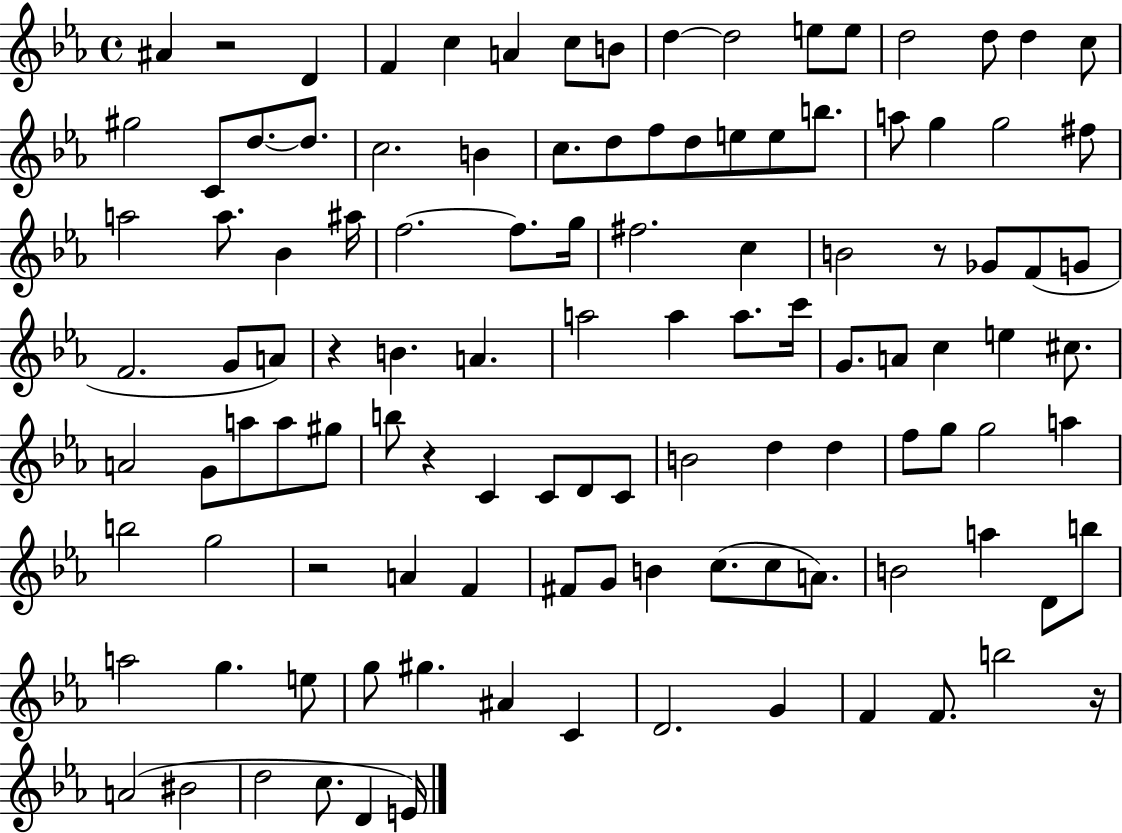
{
  \clef treble
  \time 4/4
  \defaultTimeSignature
  \key ees \major
  ais'4 r2 d'4 | f'4 c''4 a'4 c''8 b'8 | d''4~ d''2 e''8 e''8 | d''2 d''8 d''4 c''8 | \break gis''2 c'8 d''8.~ d''8. | c''2. b'4 | c''8. d''8 f''8 d''8 e''8 e''8 b''8. | a''8 g''4 g''2 fis''8 | \break a''2 a''8. bes'4 ais''16 | f''2.~ f''8. g''16 | fis''2. c''4 | b'2 r8 ges'8 f'8( g'8 | \break f'2. g'8 a'8) | r4 b'4. a'4. | a''2 a''4 a''8. c'''16 | g'8. a'8 c''4 e''4 cis''8. | \break a'2 g'8 a''8 a''8 gis''8 | b''8 r4 c'4 c'8 d'8 c'8 | b'2 d''4 d''4 | f''8 g''8 g''2 a''4 | \break b''2 g''2 | r2 a'4 f'4 | fis'8 g'8 b'4 c''8.( c''8 a'8.) | b'2 a''4 d'8 b''8 | \break a''2 g''4. e''8 | g''8 gis''4. ais'4 c'4 | d'2. g'4 | f'4 f'8. b''2 r16 | \break a'2( bis'2 | d''2 c''8. d'4 e'16) | \bar "|."
}